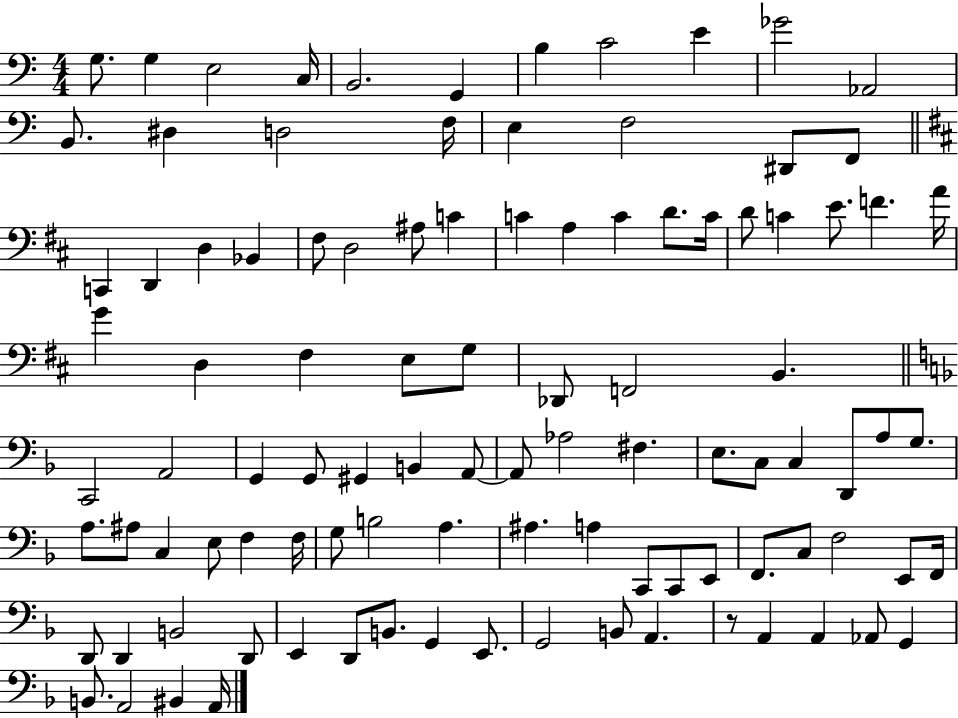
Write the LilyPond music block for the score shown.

{
  \clef bass
  \numericTimeSignature
  \time 4/4
  \key c \major
  g8. g4 e2 c16 | b,2. g,4 | b4 c'2 e'4 | ges'2 aes,2 | \break b,8. dis4 d2 f16 | e4 f2 dis,8 f,8 | \bar "||" \break \key d \major c,4 d,4 d4 bes,4 | fis8 d2 ais8 c'4 | c'4 a4 c'4 d'8. c'16 | d'8 c'4 e'8. f'4. a'16 | \break g'4 d4 fis4 e8 g8 | des,8 f,2 b,4. | \bar "||" \break \key f \major c,2 a,2 | g,4 g,8 gis,4 b,4 a,8~ | a,8 aes2 fis4. | e8. c8 c4 d,8 a8 g8. | \break a8. ais8 c4 e8 f4 f16 | g8 b2 a4. | ais4. a4 c,8 c,8 e,8 | f,8. c8 f2 e,8 f,16 | \break d,8 d,4 b,2 d,8 | e,4 d,8 b,8. g,4 e,8. | g,2 b,8 a,4. | r8 a,4 a,4 aes,8 g,4 | \break b,8. a,2 bis,4 a,16 | \bar "|."
}